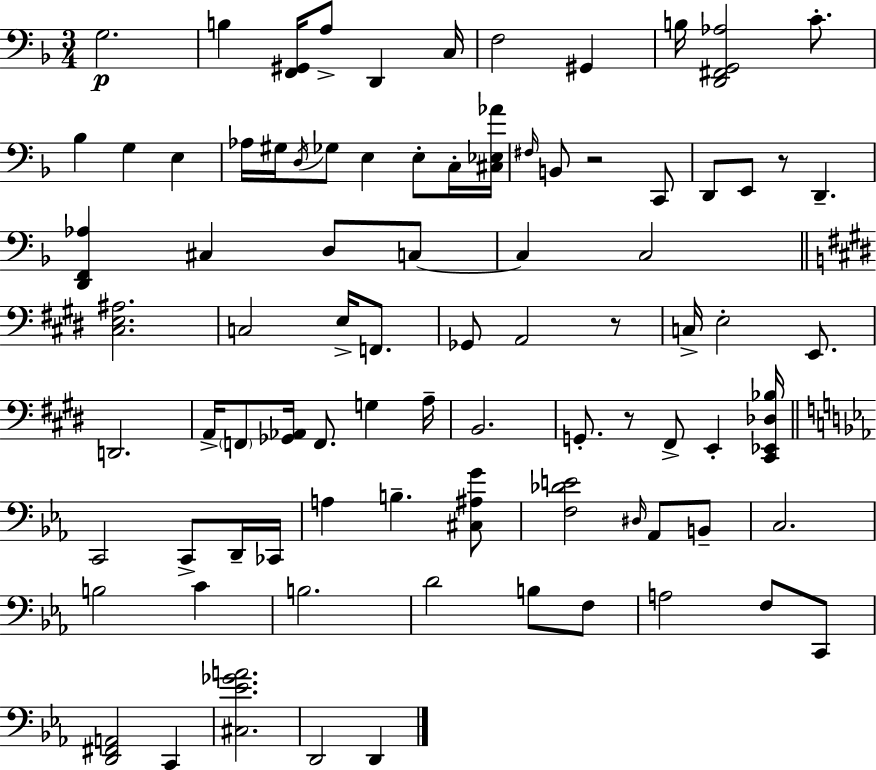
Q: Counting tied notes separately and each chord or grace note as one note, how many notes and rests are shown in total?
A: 85